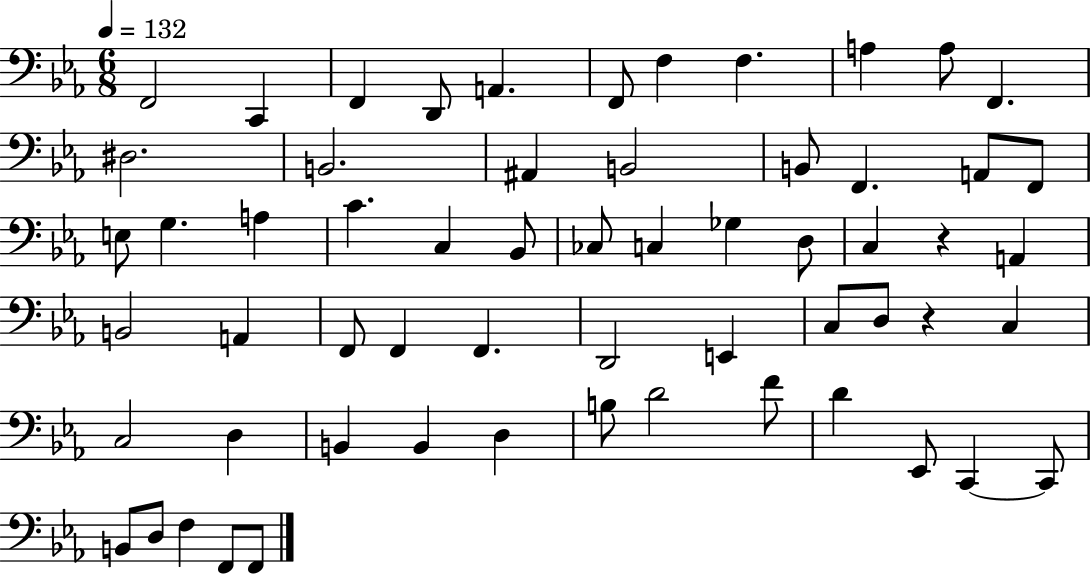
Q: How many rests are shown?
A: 2